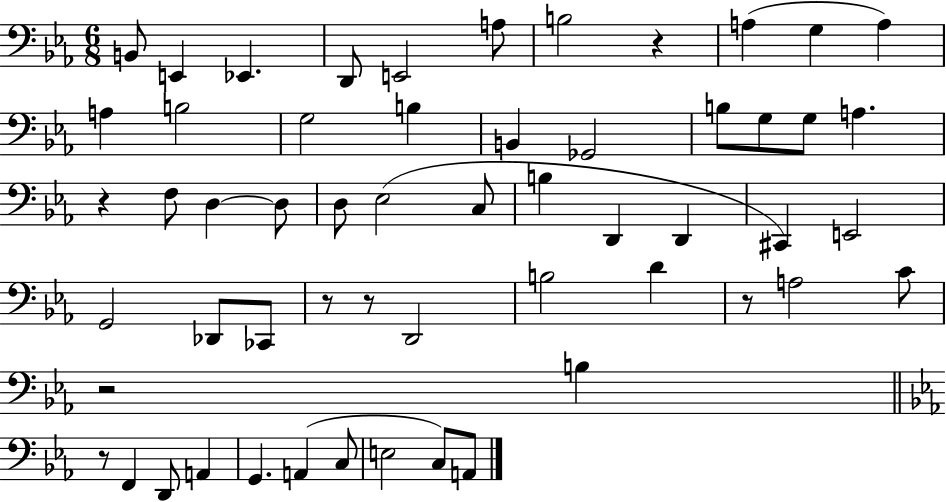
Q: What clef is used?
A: bass